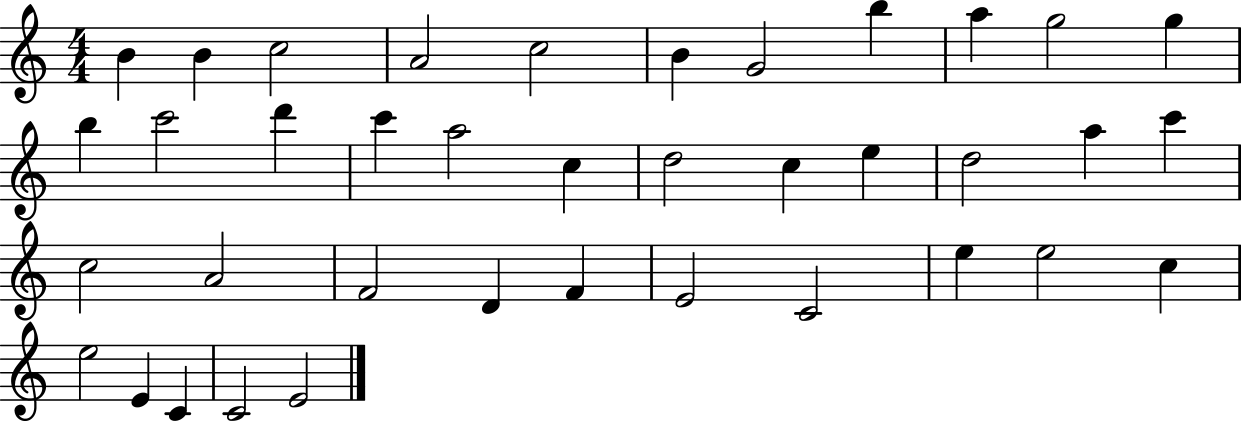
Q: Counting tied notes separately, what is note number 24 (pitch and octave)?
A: C5